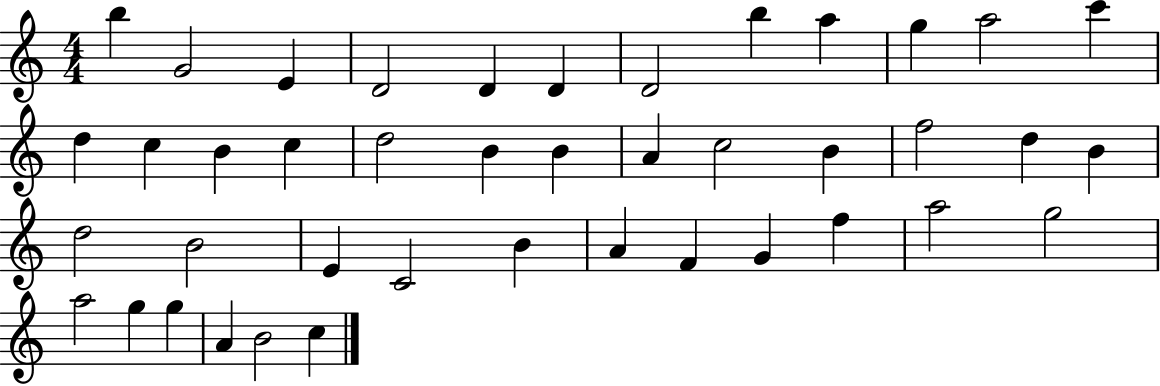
{
  \clef treble
  \numericTimeSignature
  \time 4/4
  \key c \major
  b''4 g'2 e'4 | d'2 d'4 d'4 | d'2 b''4 a''4 | g''4 a''2 c'''4 | \break d''4 c''4 b'4 c''4 | d''2 b'4 b'4 | a'4 c''2 b'4 | f''2 d''4 b'4 | \break d''2 b'2 | e'4 c'2 b'4 | a'4 f'4 g'4 f''4 | a''2 g''2 | \break a''2 g''4 g''4 | a'4 b'2 c''4 | \bar "|."
}